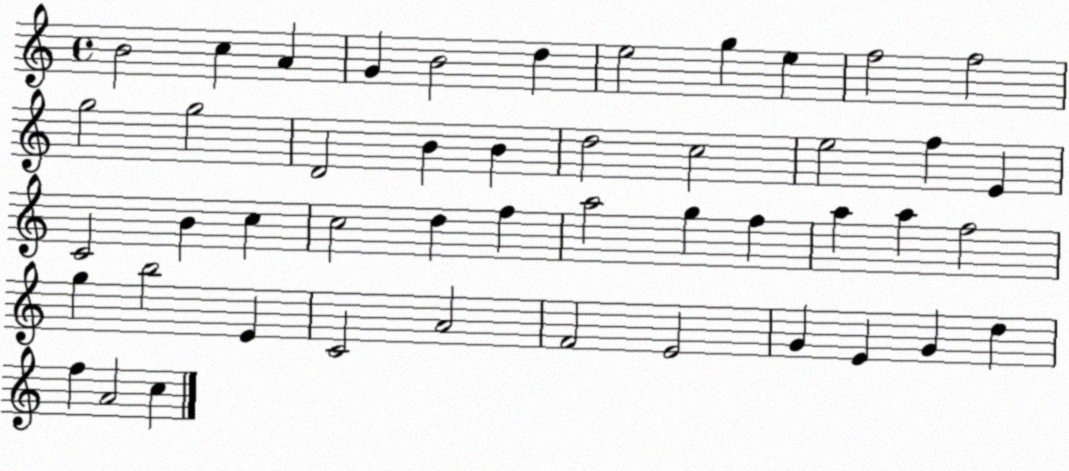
X:1
T:
M:C
L:1/8
K:C
B4 c2 A2 | G2 B4 d2 | e4 g2 e2 | f4 f4 |
g4 g4 | D4 B2 B2 | d4 c4 | e4 f2 E2 |
C4 B2 c2 | c4 d2 f2 | a4 g2 f2 | a2 a2 f4 |
g2 b4 E2 | C4 A4 | F4 E4 | G2 E2 G2 d2 |
f2 A4 c2 |]